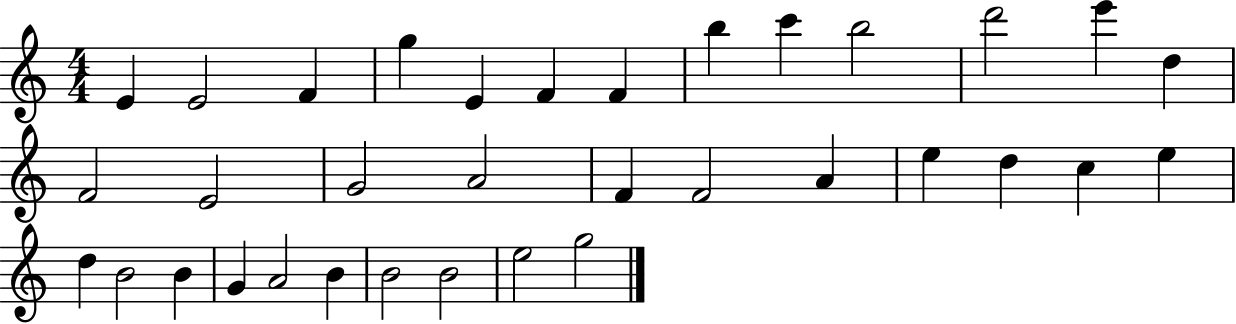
X:1
T:
M:4/4
L:1/8
K:C
E2 E4 F2 | g2 E2 F2 F2 | b2 c'2 b4 | d'4 e'2 d2 |
F4 E4 | G4 A4 | F2 F4 A2 | e2 d2 c2 e2 |
d2 B4 B2 | G2 A4 B2 | B4 B4 | e4 g4 |]